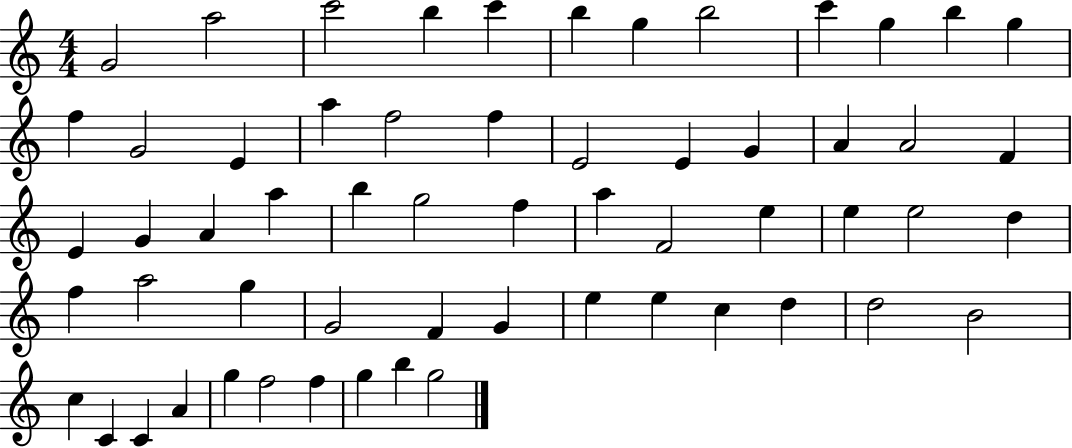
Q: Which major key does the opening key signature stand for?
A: C major